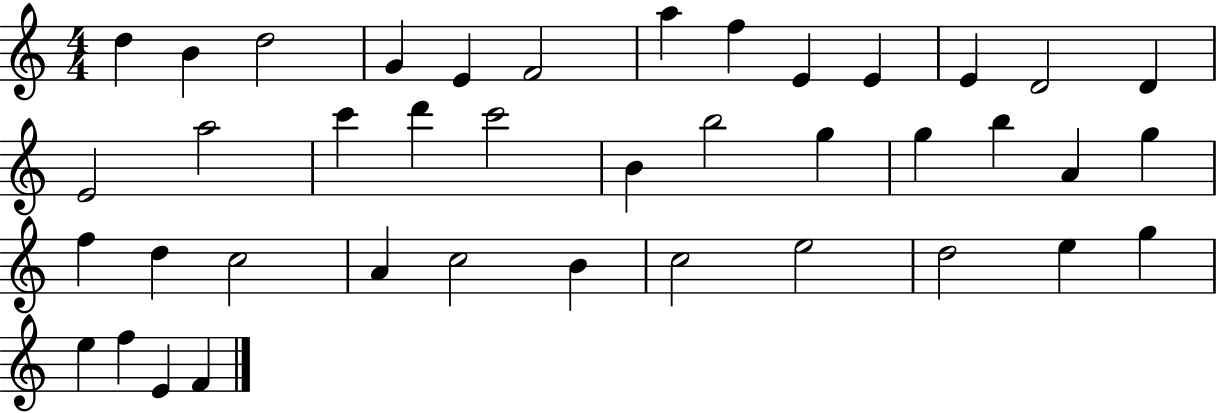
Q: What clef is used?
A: treble